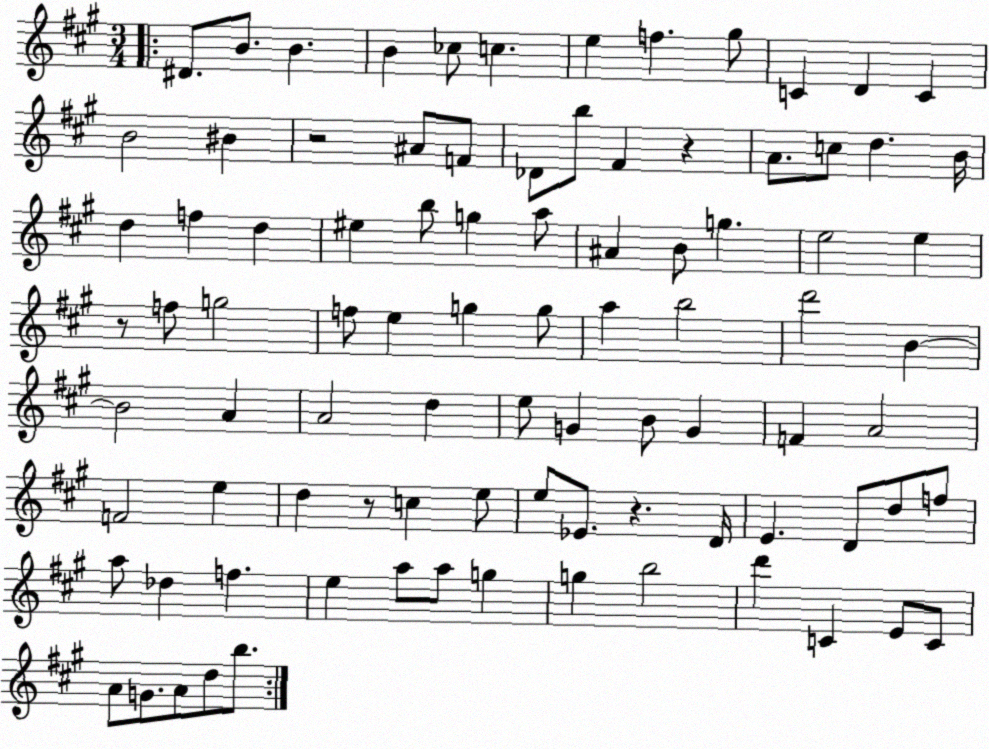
X:1
T:
M:3/4
L:1/8
K:A
|: ^D3/2 B3/2 B3 | B2 _c =c3 | e2 =f3 g | =C2 D2 =C2 |
B4 ^B2 | z4 ^A =F | _D b F2 z2 | A3/2 =c d3 B/2 |
d2 =f2 d2 | ^e2 b =g2 a | ^A2 B =g3 | e4 e2 |
z =f =g4 | =f e2 =g2 =g | a2 b4 | d'4 B2- |
B4 A2 | A4 d2 | e =G2 B =G2 | =F2 A4 |
=F4 e2 | d2 z =c2 e | e _E3/2 z3 D/2 | E3 D d =f |
a _d2 =f3 | e2 a a =g2 | =g2 b4 | d'2 =C2 E =C |
A =G3/2 A d b3/2 :|